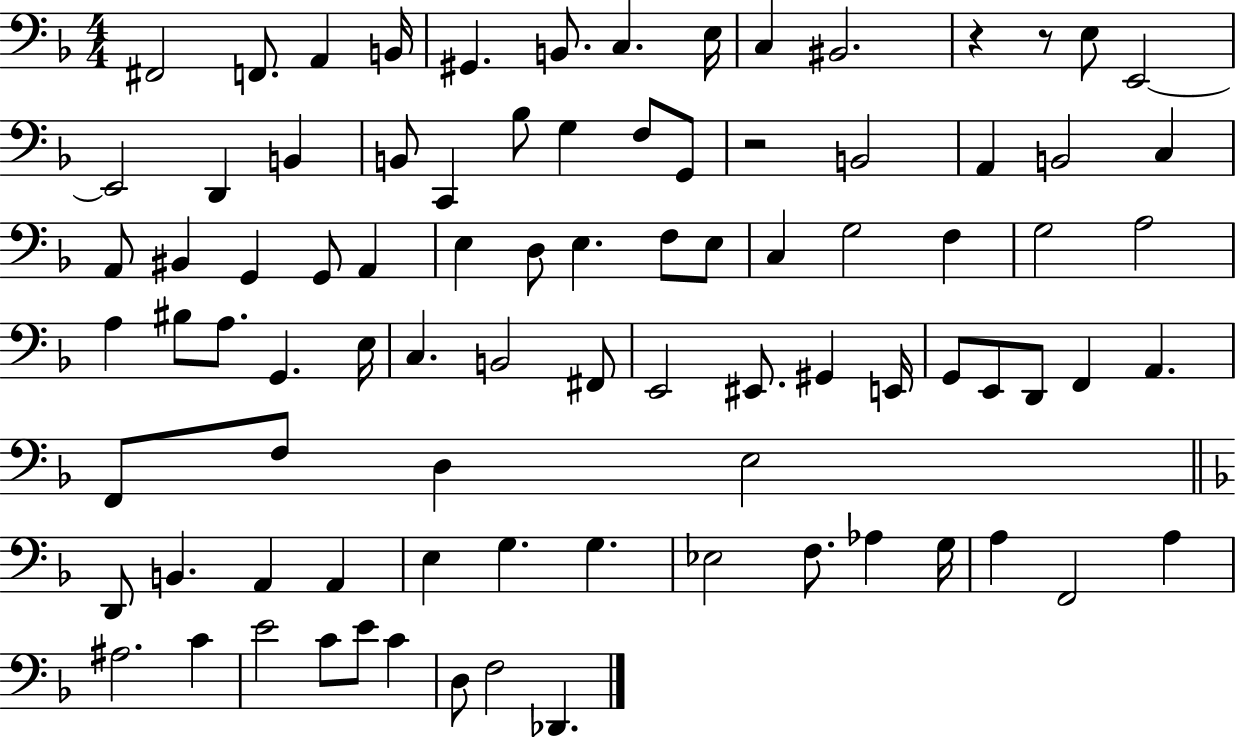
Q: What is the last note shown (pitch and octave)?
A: Db2